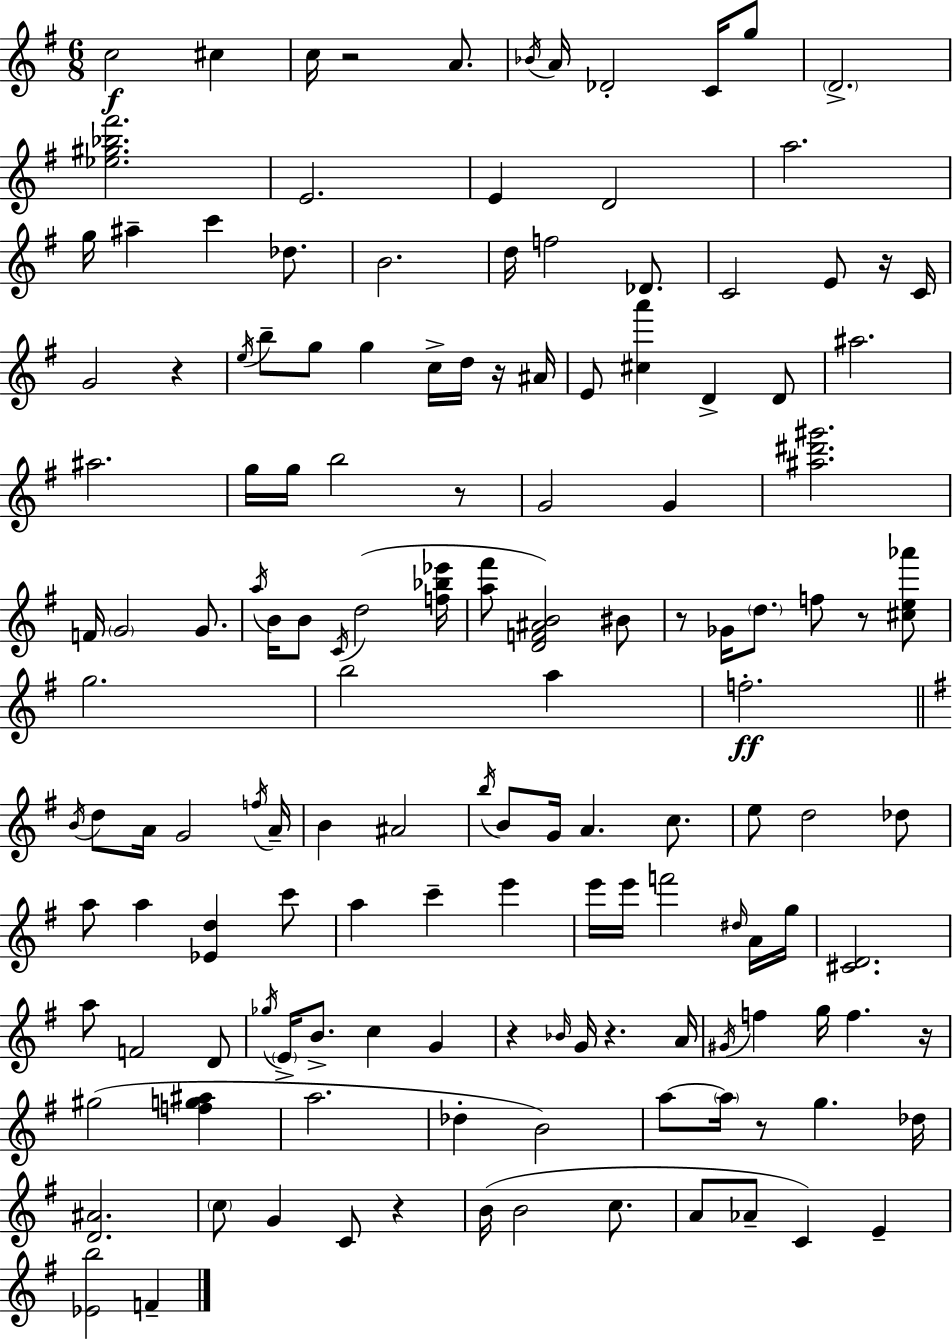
{
  \clef treble
  \numericTimeSignature
  \time 6/8
  \key e \minor
  c''2\f cis''4 | c''16 r2 a'8. | \acciaccatura { bes'16 } a'16 des'2-. c'16 g''8 | \parenthesize d'2.-> | \break <ees'' gis'' bes'' fis'''>2. | e'2. | e'4 d'2 | a''2. | \break g''16 ais''4-- c'''4 des''8. | b'2. | d''16 f''2 des'8. | c'2 e'8 r16 c'16 | \break g'2 r4 | \acciaccatura { e''16 } b''8-- g''8 g''4 c''16-> d''16 r16 ais'16 | e'8 <cis'' a'''>4 d'4-> d'8 | ais''2. | \break ais''2. | g''16 g''16 b''2 r8 | g'2 g'4 | <ais'' dis''' gis'''>2. | \break f'16 \parenthesize g'2 g'8. | \acciaccatura { a''16 } b'16 b'8 \acciaccatura { c'16 } d''2( <f'' bes'' ees'''>16 | <a'' fis'''>8 <d' f' ais' b'>2) bis'8 | r8 ges'16 \parenthesize d''8. f''8 r8 <cis'' e'' aes'''>8 | \break g''2. | b''2 a''4 | f''2.-.\ff | \bar "||" \break \key g \major \acciaccatura { b'16 } d''8 a'16 g'2 \acciaccatura { f''16 } a'16-- | b'4 ais'2 | \acciaccatura { b''16 } b'8 g'16 a'4. c''8. | e''8 d''2 des''8 | \break a''8 a''4 <ees' d''>4 c'''8 | a''4 c'''4-- e'''4 | e'''16 e'''16 f'''2 \grace { dis''16 } a'16 g''16 | <cis' d'>2. | \break a''8 f'2 d'8 | \acciaccatura { ges''16 } \parenthesize e'16-> b'8.-> c''4 g'4 | r4 \grace { bes'16 } g'16 r4. a'16 | \acciaccatura { gis'16 } f''4 g''16 f''4. r16 | \break gis''2( <f'' g'' ais''>4 | a''2. | des''4-. b'2) | a''8~ \parenthesize a''16 r8 g''4. des''16 | \break <d' ais'>2. | \parenthesize c''8 g'4 c'8 r4 | b'16( b'2 c''8. | a'8 aes'8-- c'4) e'4-- | \break <ees' b''>2 f'4-- | \bar "|."
}